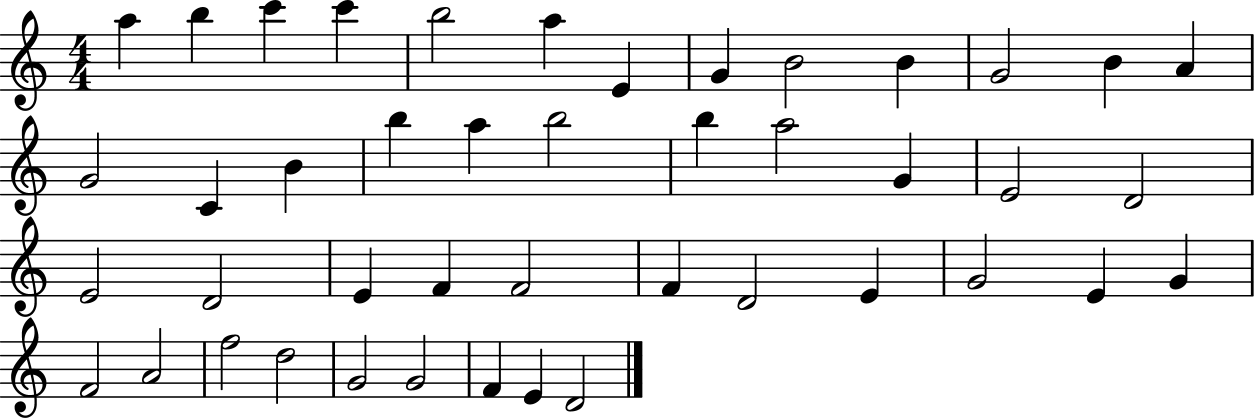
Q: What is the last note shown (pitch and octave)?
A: D4